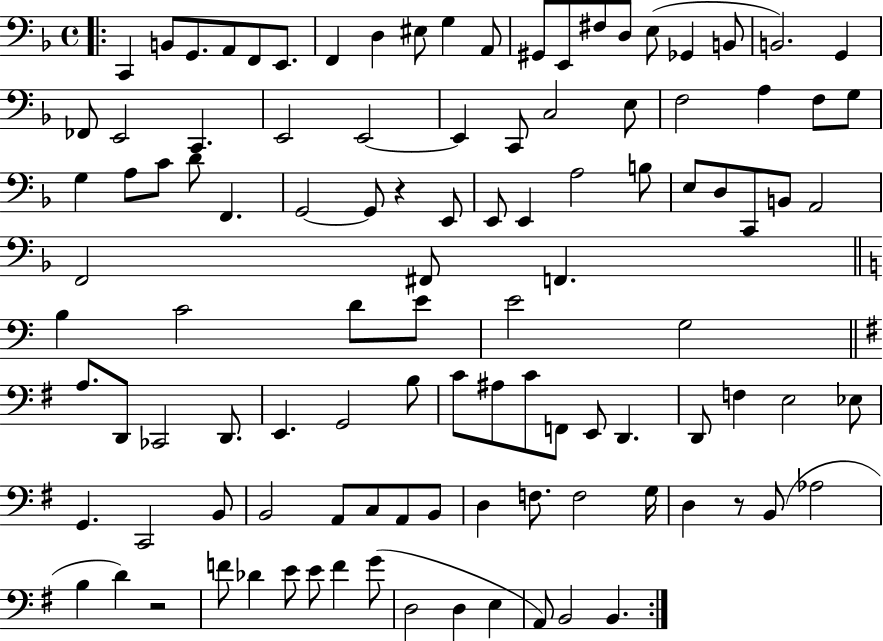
C2/q B2/e G2/e. A2/e F2/e E2/e. F2/q D3/q E#3/e G3/q A2/e G#2/e E2/e F#3/e D3/e E3/e Gb2/q B2/e B2/h. G2/q Fb2/e E2/h C2/q. E2/h E2/h E2/q C2/e C3/h E3/e F3/h A3/q F3/e G3/e G3/q A3/e C4/e D4/e F2/q. G2/h G2/e R/q E2/e E2/e E2/q A3/h B3/e E3/e D3/e C2/e B2/e A2/h F2/h F#2/e F2/q. B3/q C4/h D4/e E4/e E4/h G3/h A3/e. D2/e Cb2/h D2/e. E2/q. G2/h B3/e C4/e A#3/e C4/e F2/e E2/e D2/q. D2/e F3/q E3/h Eb3/e G2/q. C2/h B2/e B2/h A2/e C3/e A2/e B2/e D3/q F3/e. F3/h G3/s D3/q R/e B2/e Ab3/h B3/q D4/q R/h F4/e Db4/q E4/e E4/e F4/q G4/e D3/h D3/q E3/q A2/e B2/h B2/q.